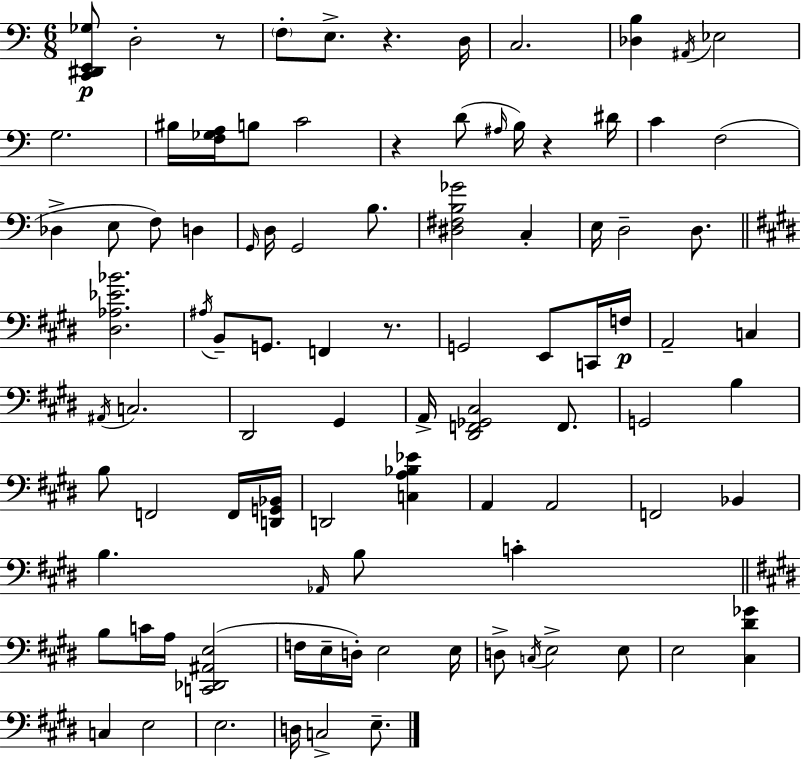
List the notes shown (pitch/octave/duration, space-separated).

[C2,D#2,E2,Gb3]/e D3/h R/e F3/e E3/e. R/q. D3/s C3/h. [Db3,B3]/q {A#2/s} Eb3/h G3/h. B#3/s [F3,Gb3,A3]/s B3/e C4/h R/q D4/e {A#3/s} B3/s R/q D#4/s C4/q F3/h Db3/q E3/e F3/e D3/q {G2/s} D3/s G2/h B3/e. [D#3,F#3,B3,Gb4]/h C3/q E3/s D3/h D3/e. [D#3,Ab3,Eb4,Bb4]/h. {A#3/s} B2/e G2/e. F2/q R/e. G2/h E2/e C2/s F3/s A2/h C3/q {A#2/s} C3/h. D#2/h G#2/q A2/s [D#2,F2,Gb2,C#3]/h F2/e. G2/h B3/q B3/e F2/h F2/s [D2,G2,Bb2]/s D2/h [C3,A3,Bb3,Eb4]/q A2/q A2/h F2/h Bb2/q B3/q. {Ab2/s} B3/e C4/q B3/e C4/s A3/s [C2,Db2,A#2,E3]/h F3/s E3/s D3/s E3/h E3/s D3/e {C3/s} E3/h E3/e E3/h [C#3,D#4,Gb4]/q C3/q E3/h E3/h. D3/s C3/h E3/e.